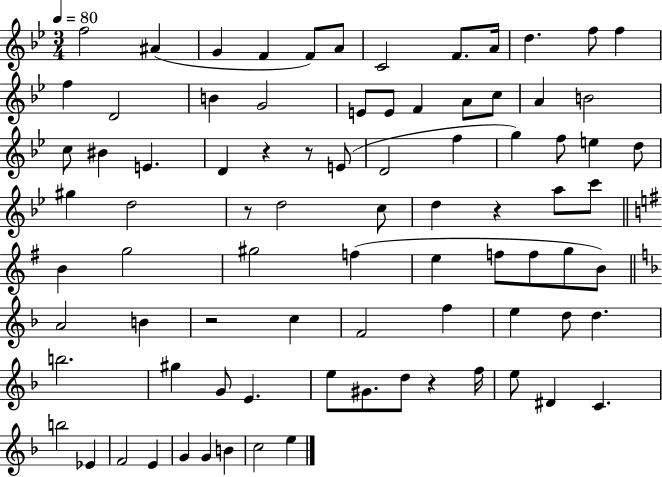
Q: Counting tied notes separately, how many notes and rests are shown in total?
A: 84